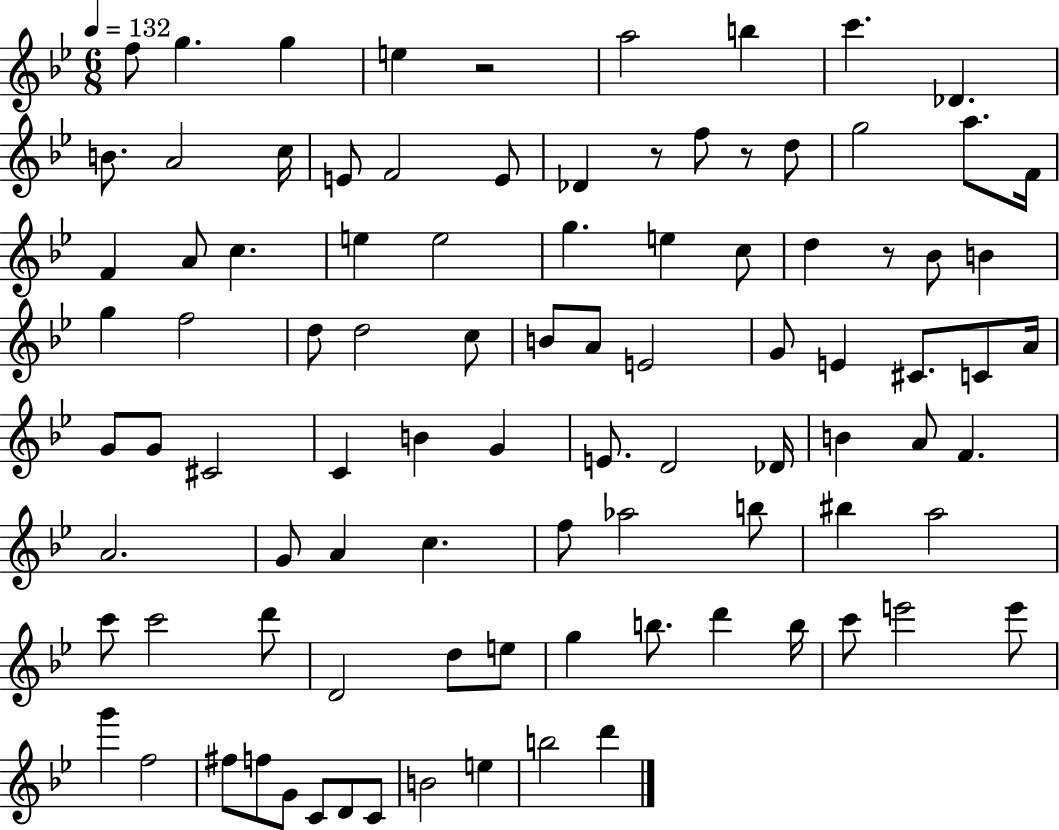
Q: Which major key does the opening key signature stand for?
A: Bb major